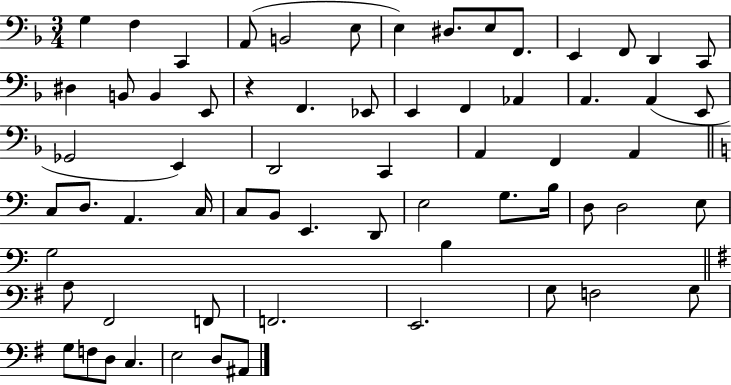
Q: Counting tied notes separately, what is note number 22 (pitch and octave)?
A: F2